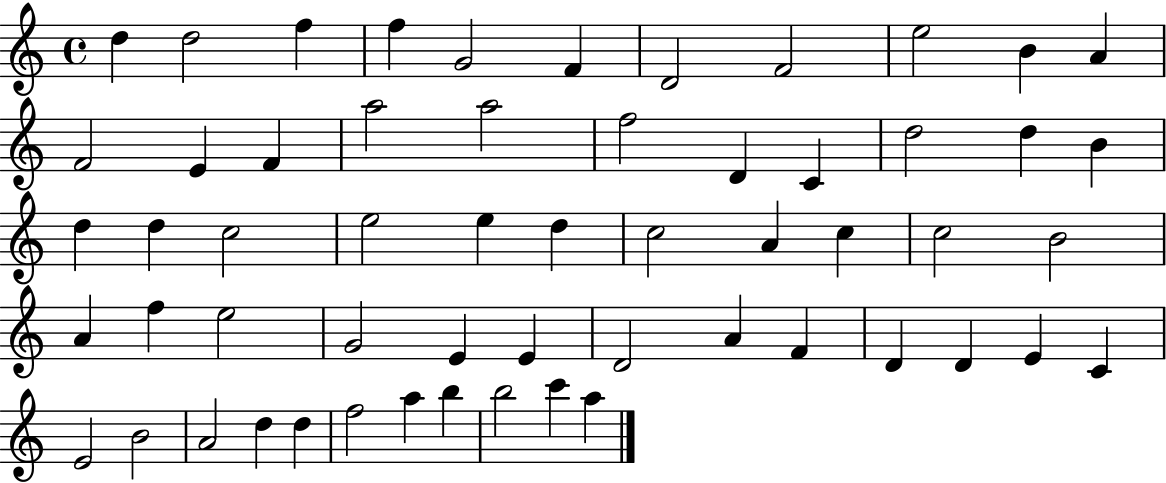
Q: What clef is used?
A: treble